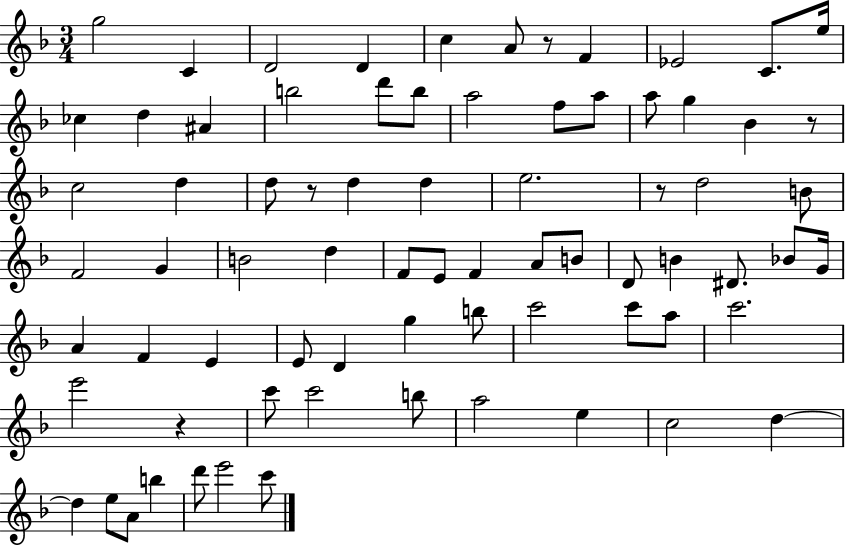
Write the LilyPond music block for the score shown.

{
  \clef treble
  \numericTimeSignature
  \time 3/4
  \key f \major
  g''2 c'4 | d'2 d'4 | c''4 a'8 r8 f'4 | ees'2 c'8. e''16 | \break ces''4 d''4 ais'4 | b''2 d'''8 b''8 | a''2 f''8 a''8 | a''8 g''4 bes'4 r8 | \break c''2 d''4 | d''8 r8 d''4 d''4 | e''2. | r8 d''2 b'8 | \break f'2 g'4 | b'2 d''4 | f'8 e'8 f'4 a'8 b'8 | d'8 b'4 dis'8. bes'8 g'16 | \break a'4 f'4 e'4 | e'8 d'4 g''4 b''8 | c'''2 c'''8 a''8 | c'''2. | \break e'''2 r4 | c'''8 c'''2 b''8 | a''2 e''4 | c''2 d''4~ | \break d''4 e''8 a'8 b''4 | d'''8 e'''2 c'''8 | \bar "|."
}